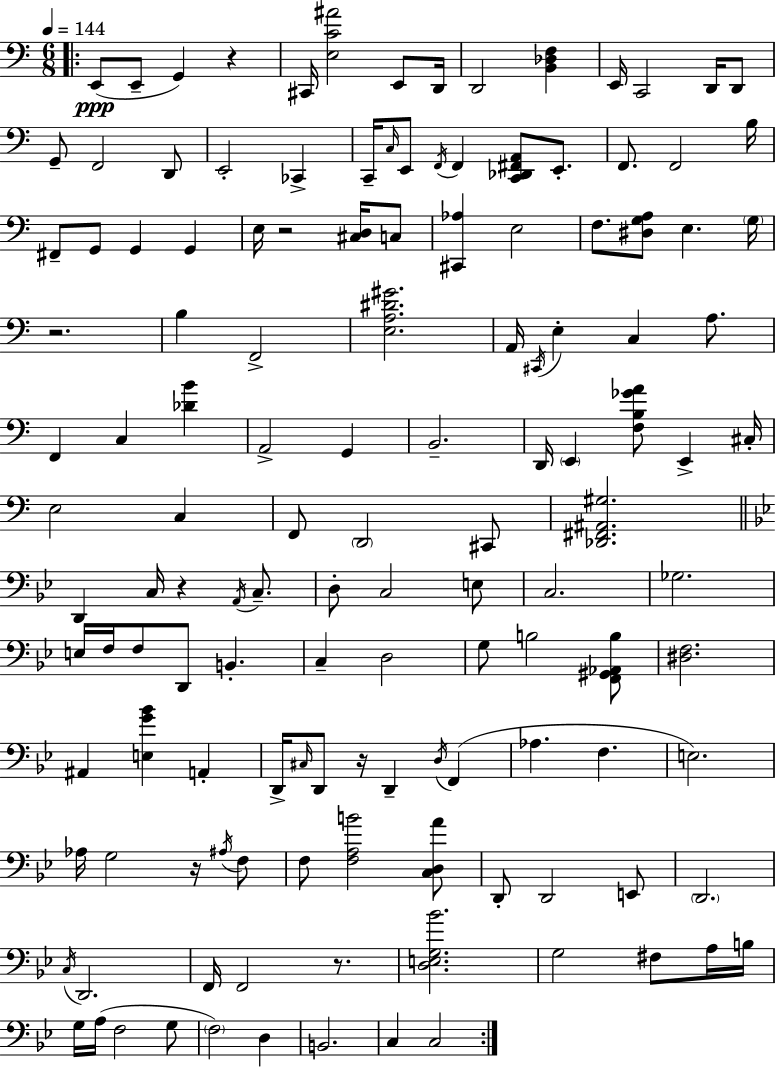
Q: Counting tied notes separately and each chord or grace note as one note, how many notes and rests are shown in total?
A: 134